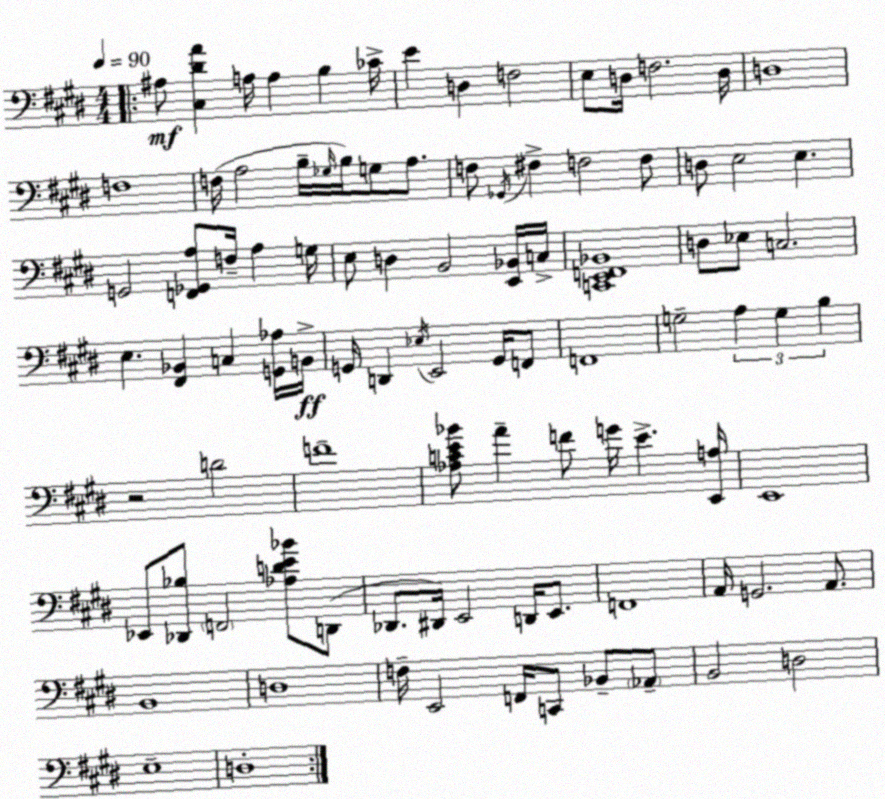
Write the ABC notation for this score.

X:1
T:
M:4/4
L:1/8
Q:1/4=90
K:E clef=bass
|: !mf!^A, [C,D=A]2 =A,/2 =A,2 B,2 !accent!_C/2 | E2 =D,2 =F,4 | E, =D,/2 =F,6 =D,/2 | =D,8 |
=F,8 | (=F,/2 A,4 !tenuto!B,/2 {_G,/2} B,/2) =G, A,3/2 | =F, {/_G,,/2} !accent!^F,2 =F,4 =F, | =D, E,4 E,3 |
=G,,4 [=F,,_G,,A,] !tenuto!=F,/2 A,2 =G,/2 | E, =D,2 B,,4 [E,,_B,,]/2 !accent!=C,/2 | [=C,,E,,=F,,_B,,]8 | =D, _E, =C,6 |
E,3 [F,,_B,,]2 =C,2 [=G,,_A,]/2 !ff!!accent!=B,,/2 | =G,,/2 =D,,2 {/_E,/2} =E,,4 =G,,/2 =F,, | =F,,8 | !tenuto!=G,4 (3A,2 =G,2 B,2 |
z4 =D4 | !tenuto!=F8 | [_A,=CE_B] !tenuto!=A2 =F =G/2 !accent!E3 [E,,=A,]/2 | E,,8 |
_E,, [_D,,_B,] =F,,4 [_A,=D=E_B] (=D,, | _D,,3/2 ^D,,/2) E,,4 =D,,/2 E,,3/2 | =F,,8 | A,,/2 =G,,6 A,,3/2 |
B,,8 | =D,8 | !tenuto!=F,/2 E,,4 =F,,/2 =C,, !tenuto!_B,, !tenuto!_A,, | B,,4 =D,4 |
!tenuto!E,8 | .=D,8 :|